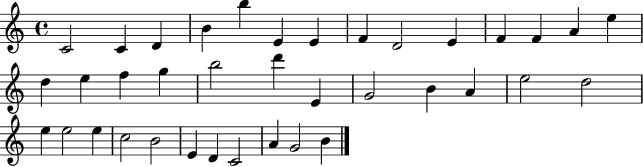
C4/h C4/q D4/q B4/q B5/q E4/q E4/q F4/q D4/h E4/q F4/q F4/q A4/q E5/q D5/q E5/q F5/q G5/q B5/h D6/q E4/q G4/h B4/q A4/q E5/h D5/h E5/q E5/h E5/q C5/h B4/h E4/q D4/q C4/h A4/q G4/h B4/q